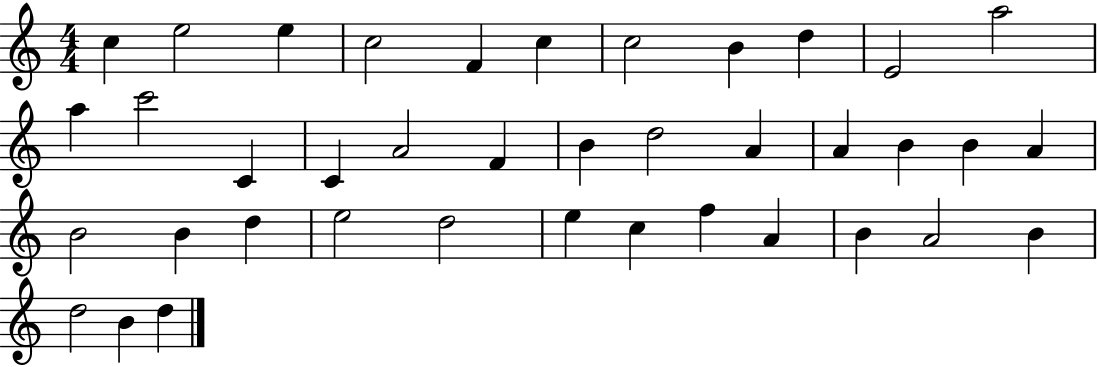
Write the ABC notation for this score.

X:1
T:
M:4/4
L:1/8
K:C
c2 e4 e2 | c4 F2 c2 | c4 B2 d2 | E4 a4 |
a2 c'4 C2 | C2 A4 F2 | B2 d4 A2 | A2 B2 B2 A2 |
B4 B2 d2 | e4 d4 | e2 c2 f2 A2 | B2 A4 B2 |
d4 B2 d2 |]